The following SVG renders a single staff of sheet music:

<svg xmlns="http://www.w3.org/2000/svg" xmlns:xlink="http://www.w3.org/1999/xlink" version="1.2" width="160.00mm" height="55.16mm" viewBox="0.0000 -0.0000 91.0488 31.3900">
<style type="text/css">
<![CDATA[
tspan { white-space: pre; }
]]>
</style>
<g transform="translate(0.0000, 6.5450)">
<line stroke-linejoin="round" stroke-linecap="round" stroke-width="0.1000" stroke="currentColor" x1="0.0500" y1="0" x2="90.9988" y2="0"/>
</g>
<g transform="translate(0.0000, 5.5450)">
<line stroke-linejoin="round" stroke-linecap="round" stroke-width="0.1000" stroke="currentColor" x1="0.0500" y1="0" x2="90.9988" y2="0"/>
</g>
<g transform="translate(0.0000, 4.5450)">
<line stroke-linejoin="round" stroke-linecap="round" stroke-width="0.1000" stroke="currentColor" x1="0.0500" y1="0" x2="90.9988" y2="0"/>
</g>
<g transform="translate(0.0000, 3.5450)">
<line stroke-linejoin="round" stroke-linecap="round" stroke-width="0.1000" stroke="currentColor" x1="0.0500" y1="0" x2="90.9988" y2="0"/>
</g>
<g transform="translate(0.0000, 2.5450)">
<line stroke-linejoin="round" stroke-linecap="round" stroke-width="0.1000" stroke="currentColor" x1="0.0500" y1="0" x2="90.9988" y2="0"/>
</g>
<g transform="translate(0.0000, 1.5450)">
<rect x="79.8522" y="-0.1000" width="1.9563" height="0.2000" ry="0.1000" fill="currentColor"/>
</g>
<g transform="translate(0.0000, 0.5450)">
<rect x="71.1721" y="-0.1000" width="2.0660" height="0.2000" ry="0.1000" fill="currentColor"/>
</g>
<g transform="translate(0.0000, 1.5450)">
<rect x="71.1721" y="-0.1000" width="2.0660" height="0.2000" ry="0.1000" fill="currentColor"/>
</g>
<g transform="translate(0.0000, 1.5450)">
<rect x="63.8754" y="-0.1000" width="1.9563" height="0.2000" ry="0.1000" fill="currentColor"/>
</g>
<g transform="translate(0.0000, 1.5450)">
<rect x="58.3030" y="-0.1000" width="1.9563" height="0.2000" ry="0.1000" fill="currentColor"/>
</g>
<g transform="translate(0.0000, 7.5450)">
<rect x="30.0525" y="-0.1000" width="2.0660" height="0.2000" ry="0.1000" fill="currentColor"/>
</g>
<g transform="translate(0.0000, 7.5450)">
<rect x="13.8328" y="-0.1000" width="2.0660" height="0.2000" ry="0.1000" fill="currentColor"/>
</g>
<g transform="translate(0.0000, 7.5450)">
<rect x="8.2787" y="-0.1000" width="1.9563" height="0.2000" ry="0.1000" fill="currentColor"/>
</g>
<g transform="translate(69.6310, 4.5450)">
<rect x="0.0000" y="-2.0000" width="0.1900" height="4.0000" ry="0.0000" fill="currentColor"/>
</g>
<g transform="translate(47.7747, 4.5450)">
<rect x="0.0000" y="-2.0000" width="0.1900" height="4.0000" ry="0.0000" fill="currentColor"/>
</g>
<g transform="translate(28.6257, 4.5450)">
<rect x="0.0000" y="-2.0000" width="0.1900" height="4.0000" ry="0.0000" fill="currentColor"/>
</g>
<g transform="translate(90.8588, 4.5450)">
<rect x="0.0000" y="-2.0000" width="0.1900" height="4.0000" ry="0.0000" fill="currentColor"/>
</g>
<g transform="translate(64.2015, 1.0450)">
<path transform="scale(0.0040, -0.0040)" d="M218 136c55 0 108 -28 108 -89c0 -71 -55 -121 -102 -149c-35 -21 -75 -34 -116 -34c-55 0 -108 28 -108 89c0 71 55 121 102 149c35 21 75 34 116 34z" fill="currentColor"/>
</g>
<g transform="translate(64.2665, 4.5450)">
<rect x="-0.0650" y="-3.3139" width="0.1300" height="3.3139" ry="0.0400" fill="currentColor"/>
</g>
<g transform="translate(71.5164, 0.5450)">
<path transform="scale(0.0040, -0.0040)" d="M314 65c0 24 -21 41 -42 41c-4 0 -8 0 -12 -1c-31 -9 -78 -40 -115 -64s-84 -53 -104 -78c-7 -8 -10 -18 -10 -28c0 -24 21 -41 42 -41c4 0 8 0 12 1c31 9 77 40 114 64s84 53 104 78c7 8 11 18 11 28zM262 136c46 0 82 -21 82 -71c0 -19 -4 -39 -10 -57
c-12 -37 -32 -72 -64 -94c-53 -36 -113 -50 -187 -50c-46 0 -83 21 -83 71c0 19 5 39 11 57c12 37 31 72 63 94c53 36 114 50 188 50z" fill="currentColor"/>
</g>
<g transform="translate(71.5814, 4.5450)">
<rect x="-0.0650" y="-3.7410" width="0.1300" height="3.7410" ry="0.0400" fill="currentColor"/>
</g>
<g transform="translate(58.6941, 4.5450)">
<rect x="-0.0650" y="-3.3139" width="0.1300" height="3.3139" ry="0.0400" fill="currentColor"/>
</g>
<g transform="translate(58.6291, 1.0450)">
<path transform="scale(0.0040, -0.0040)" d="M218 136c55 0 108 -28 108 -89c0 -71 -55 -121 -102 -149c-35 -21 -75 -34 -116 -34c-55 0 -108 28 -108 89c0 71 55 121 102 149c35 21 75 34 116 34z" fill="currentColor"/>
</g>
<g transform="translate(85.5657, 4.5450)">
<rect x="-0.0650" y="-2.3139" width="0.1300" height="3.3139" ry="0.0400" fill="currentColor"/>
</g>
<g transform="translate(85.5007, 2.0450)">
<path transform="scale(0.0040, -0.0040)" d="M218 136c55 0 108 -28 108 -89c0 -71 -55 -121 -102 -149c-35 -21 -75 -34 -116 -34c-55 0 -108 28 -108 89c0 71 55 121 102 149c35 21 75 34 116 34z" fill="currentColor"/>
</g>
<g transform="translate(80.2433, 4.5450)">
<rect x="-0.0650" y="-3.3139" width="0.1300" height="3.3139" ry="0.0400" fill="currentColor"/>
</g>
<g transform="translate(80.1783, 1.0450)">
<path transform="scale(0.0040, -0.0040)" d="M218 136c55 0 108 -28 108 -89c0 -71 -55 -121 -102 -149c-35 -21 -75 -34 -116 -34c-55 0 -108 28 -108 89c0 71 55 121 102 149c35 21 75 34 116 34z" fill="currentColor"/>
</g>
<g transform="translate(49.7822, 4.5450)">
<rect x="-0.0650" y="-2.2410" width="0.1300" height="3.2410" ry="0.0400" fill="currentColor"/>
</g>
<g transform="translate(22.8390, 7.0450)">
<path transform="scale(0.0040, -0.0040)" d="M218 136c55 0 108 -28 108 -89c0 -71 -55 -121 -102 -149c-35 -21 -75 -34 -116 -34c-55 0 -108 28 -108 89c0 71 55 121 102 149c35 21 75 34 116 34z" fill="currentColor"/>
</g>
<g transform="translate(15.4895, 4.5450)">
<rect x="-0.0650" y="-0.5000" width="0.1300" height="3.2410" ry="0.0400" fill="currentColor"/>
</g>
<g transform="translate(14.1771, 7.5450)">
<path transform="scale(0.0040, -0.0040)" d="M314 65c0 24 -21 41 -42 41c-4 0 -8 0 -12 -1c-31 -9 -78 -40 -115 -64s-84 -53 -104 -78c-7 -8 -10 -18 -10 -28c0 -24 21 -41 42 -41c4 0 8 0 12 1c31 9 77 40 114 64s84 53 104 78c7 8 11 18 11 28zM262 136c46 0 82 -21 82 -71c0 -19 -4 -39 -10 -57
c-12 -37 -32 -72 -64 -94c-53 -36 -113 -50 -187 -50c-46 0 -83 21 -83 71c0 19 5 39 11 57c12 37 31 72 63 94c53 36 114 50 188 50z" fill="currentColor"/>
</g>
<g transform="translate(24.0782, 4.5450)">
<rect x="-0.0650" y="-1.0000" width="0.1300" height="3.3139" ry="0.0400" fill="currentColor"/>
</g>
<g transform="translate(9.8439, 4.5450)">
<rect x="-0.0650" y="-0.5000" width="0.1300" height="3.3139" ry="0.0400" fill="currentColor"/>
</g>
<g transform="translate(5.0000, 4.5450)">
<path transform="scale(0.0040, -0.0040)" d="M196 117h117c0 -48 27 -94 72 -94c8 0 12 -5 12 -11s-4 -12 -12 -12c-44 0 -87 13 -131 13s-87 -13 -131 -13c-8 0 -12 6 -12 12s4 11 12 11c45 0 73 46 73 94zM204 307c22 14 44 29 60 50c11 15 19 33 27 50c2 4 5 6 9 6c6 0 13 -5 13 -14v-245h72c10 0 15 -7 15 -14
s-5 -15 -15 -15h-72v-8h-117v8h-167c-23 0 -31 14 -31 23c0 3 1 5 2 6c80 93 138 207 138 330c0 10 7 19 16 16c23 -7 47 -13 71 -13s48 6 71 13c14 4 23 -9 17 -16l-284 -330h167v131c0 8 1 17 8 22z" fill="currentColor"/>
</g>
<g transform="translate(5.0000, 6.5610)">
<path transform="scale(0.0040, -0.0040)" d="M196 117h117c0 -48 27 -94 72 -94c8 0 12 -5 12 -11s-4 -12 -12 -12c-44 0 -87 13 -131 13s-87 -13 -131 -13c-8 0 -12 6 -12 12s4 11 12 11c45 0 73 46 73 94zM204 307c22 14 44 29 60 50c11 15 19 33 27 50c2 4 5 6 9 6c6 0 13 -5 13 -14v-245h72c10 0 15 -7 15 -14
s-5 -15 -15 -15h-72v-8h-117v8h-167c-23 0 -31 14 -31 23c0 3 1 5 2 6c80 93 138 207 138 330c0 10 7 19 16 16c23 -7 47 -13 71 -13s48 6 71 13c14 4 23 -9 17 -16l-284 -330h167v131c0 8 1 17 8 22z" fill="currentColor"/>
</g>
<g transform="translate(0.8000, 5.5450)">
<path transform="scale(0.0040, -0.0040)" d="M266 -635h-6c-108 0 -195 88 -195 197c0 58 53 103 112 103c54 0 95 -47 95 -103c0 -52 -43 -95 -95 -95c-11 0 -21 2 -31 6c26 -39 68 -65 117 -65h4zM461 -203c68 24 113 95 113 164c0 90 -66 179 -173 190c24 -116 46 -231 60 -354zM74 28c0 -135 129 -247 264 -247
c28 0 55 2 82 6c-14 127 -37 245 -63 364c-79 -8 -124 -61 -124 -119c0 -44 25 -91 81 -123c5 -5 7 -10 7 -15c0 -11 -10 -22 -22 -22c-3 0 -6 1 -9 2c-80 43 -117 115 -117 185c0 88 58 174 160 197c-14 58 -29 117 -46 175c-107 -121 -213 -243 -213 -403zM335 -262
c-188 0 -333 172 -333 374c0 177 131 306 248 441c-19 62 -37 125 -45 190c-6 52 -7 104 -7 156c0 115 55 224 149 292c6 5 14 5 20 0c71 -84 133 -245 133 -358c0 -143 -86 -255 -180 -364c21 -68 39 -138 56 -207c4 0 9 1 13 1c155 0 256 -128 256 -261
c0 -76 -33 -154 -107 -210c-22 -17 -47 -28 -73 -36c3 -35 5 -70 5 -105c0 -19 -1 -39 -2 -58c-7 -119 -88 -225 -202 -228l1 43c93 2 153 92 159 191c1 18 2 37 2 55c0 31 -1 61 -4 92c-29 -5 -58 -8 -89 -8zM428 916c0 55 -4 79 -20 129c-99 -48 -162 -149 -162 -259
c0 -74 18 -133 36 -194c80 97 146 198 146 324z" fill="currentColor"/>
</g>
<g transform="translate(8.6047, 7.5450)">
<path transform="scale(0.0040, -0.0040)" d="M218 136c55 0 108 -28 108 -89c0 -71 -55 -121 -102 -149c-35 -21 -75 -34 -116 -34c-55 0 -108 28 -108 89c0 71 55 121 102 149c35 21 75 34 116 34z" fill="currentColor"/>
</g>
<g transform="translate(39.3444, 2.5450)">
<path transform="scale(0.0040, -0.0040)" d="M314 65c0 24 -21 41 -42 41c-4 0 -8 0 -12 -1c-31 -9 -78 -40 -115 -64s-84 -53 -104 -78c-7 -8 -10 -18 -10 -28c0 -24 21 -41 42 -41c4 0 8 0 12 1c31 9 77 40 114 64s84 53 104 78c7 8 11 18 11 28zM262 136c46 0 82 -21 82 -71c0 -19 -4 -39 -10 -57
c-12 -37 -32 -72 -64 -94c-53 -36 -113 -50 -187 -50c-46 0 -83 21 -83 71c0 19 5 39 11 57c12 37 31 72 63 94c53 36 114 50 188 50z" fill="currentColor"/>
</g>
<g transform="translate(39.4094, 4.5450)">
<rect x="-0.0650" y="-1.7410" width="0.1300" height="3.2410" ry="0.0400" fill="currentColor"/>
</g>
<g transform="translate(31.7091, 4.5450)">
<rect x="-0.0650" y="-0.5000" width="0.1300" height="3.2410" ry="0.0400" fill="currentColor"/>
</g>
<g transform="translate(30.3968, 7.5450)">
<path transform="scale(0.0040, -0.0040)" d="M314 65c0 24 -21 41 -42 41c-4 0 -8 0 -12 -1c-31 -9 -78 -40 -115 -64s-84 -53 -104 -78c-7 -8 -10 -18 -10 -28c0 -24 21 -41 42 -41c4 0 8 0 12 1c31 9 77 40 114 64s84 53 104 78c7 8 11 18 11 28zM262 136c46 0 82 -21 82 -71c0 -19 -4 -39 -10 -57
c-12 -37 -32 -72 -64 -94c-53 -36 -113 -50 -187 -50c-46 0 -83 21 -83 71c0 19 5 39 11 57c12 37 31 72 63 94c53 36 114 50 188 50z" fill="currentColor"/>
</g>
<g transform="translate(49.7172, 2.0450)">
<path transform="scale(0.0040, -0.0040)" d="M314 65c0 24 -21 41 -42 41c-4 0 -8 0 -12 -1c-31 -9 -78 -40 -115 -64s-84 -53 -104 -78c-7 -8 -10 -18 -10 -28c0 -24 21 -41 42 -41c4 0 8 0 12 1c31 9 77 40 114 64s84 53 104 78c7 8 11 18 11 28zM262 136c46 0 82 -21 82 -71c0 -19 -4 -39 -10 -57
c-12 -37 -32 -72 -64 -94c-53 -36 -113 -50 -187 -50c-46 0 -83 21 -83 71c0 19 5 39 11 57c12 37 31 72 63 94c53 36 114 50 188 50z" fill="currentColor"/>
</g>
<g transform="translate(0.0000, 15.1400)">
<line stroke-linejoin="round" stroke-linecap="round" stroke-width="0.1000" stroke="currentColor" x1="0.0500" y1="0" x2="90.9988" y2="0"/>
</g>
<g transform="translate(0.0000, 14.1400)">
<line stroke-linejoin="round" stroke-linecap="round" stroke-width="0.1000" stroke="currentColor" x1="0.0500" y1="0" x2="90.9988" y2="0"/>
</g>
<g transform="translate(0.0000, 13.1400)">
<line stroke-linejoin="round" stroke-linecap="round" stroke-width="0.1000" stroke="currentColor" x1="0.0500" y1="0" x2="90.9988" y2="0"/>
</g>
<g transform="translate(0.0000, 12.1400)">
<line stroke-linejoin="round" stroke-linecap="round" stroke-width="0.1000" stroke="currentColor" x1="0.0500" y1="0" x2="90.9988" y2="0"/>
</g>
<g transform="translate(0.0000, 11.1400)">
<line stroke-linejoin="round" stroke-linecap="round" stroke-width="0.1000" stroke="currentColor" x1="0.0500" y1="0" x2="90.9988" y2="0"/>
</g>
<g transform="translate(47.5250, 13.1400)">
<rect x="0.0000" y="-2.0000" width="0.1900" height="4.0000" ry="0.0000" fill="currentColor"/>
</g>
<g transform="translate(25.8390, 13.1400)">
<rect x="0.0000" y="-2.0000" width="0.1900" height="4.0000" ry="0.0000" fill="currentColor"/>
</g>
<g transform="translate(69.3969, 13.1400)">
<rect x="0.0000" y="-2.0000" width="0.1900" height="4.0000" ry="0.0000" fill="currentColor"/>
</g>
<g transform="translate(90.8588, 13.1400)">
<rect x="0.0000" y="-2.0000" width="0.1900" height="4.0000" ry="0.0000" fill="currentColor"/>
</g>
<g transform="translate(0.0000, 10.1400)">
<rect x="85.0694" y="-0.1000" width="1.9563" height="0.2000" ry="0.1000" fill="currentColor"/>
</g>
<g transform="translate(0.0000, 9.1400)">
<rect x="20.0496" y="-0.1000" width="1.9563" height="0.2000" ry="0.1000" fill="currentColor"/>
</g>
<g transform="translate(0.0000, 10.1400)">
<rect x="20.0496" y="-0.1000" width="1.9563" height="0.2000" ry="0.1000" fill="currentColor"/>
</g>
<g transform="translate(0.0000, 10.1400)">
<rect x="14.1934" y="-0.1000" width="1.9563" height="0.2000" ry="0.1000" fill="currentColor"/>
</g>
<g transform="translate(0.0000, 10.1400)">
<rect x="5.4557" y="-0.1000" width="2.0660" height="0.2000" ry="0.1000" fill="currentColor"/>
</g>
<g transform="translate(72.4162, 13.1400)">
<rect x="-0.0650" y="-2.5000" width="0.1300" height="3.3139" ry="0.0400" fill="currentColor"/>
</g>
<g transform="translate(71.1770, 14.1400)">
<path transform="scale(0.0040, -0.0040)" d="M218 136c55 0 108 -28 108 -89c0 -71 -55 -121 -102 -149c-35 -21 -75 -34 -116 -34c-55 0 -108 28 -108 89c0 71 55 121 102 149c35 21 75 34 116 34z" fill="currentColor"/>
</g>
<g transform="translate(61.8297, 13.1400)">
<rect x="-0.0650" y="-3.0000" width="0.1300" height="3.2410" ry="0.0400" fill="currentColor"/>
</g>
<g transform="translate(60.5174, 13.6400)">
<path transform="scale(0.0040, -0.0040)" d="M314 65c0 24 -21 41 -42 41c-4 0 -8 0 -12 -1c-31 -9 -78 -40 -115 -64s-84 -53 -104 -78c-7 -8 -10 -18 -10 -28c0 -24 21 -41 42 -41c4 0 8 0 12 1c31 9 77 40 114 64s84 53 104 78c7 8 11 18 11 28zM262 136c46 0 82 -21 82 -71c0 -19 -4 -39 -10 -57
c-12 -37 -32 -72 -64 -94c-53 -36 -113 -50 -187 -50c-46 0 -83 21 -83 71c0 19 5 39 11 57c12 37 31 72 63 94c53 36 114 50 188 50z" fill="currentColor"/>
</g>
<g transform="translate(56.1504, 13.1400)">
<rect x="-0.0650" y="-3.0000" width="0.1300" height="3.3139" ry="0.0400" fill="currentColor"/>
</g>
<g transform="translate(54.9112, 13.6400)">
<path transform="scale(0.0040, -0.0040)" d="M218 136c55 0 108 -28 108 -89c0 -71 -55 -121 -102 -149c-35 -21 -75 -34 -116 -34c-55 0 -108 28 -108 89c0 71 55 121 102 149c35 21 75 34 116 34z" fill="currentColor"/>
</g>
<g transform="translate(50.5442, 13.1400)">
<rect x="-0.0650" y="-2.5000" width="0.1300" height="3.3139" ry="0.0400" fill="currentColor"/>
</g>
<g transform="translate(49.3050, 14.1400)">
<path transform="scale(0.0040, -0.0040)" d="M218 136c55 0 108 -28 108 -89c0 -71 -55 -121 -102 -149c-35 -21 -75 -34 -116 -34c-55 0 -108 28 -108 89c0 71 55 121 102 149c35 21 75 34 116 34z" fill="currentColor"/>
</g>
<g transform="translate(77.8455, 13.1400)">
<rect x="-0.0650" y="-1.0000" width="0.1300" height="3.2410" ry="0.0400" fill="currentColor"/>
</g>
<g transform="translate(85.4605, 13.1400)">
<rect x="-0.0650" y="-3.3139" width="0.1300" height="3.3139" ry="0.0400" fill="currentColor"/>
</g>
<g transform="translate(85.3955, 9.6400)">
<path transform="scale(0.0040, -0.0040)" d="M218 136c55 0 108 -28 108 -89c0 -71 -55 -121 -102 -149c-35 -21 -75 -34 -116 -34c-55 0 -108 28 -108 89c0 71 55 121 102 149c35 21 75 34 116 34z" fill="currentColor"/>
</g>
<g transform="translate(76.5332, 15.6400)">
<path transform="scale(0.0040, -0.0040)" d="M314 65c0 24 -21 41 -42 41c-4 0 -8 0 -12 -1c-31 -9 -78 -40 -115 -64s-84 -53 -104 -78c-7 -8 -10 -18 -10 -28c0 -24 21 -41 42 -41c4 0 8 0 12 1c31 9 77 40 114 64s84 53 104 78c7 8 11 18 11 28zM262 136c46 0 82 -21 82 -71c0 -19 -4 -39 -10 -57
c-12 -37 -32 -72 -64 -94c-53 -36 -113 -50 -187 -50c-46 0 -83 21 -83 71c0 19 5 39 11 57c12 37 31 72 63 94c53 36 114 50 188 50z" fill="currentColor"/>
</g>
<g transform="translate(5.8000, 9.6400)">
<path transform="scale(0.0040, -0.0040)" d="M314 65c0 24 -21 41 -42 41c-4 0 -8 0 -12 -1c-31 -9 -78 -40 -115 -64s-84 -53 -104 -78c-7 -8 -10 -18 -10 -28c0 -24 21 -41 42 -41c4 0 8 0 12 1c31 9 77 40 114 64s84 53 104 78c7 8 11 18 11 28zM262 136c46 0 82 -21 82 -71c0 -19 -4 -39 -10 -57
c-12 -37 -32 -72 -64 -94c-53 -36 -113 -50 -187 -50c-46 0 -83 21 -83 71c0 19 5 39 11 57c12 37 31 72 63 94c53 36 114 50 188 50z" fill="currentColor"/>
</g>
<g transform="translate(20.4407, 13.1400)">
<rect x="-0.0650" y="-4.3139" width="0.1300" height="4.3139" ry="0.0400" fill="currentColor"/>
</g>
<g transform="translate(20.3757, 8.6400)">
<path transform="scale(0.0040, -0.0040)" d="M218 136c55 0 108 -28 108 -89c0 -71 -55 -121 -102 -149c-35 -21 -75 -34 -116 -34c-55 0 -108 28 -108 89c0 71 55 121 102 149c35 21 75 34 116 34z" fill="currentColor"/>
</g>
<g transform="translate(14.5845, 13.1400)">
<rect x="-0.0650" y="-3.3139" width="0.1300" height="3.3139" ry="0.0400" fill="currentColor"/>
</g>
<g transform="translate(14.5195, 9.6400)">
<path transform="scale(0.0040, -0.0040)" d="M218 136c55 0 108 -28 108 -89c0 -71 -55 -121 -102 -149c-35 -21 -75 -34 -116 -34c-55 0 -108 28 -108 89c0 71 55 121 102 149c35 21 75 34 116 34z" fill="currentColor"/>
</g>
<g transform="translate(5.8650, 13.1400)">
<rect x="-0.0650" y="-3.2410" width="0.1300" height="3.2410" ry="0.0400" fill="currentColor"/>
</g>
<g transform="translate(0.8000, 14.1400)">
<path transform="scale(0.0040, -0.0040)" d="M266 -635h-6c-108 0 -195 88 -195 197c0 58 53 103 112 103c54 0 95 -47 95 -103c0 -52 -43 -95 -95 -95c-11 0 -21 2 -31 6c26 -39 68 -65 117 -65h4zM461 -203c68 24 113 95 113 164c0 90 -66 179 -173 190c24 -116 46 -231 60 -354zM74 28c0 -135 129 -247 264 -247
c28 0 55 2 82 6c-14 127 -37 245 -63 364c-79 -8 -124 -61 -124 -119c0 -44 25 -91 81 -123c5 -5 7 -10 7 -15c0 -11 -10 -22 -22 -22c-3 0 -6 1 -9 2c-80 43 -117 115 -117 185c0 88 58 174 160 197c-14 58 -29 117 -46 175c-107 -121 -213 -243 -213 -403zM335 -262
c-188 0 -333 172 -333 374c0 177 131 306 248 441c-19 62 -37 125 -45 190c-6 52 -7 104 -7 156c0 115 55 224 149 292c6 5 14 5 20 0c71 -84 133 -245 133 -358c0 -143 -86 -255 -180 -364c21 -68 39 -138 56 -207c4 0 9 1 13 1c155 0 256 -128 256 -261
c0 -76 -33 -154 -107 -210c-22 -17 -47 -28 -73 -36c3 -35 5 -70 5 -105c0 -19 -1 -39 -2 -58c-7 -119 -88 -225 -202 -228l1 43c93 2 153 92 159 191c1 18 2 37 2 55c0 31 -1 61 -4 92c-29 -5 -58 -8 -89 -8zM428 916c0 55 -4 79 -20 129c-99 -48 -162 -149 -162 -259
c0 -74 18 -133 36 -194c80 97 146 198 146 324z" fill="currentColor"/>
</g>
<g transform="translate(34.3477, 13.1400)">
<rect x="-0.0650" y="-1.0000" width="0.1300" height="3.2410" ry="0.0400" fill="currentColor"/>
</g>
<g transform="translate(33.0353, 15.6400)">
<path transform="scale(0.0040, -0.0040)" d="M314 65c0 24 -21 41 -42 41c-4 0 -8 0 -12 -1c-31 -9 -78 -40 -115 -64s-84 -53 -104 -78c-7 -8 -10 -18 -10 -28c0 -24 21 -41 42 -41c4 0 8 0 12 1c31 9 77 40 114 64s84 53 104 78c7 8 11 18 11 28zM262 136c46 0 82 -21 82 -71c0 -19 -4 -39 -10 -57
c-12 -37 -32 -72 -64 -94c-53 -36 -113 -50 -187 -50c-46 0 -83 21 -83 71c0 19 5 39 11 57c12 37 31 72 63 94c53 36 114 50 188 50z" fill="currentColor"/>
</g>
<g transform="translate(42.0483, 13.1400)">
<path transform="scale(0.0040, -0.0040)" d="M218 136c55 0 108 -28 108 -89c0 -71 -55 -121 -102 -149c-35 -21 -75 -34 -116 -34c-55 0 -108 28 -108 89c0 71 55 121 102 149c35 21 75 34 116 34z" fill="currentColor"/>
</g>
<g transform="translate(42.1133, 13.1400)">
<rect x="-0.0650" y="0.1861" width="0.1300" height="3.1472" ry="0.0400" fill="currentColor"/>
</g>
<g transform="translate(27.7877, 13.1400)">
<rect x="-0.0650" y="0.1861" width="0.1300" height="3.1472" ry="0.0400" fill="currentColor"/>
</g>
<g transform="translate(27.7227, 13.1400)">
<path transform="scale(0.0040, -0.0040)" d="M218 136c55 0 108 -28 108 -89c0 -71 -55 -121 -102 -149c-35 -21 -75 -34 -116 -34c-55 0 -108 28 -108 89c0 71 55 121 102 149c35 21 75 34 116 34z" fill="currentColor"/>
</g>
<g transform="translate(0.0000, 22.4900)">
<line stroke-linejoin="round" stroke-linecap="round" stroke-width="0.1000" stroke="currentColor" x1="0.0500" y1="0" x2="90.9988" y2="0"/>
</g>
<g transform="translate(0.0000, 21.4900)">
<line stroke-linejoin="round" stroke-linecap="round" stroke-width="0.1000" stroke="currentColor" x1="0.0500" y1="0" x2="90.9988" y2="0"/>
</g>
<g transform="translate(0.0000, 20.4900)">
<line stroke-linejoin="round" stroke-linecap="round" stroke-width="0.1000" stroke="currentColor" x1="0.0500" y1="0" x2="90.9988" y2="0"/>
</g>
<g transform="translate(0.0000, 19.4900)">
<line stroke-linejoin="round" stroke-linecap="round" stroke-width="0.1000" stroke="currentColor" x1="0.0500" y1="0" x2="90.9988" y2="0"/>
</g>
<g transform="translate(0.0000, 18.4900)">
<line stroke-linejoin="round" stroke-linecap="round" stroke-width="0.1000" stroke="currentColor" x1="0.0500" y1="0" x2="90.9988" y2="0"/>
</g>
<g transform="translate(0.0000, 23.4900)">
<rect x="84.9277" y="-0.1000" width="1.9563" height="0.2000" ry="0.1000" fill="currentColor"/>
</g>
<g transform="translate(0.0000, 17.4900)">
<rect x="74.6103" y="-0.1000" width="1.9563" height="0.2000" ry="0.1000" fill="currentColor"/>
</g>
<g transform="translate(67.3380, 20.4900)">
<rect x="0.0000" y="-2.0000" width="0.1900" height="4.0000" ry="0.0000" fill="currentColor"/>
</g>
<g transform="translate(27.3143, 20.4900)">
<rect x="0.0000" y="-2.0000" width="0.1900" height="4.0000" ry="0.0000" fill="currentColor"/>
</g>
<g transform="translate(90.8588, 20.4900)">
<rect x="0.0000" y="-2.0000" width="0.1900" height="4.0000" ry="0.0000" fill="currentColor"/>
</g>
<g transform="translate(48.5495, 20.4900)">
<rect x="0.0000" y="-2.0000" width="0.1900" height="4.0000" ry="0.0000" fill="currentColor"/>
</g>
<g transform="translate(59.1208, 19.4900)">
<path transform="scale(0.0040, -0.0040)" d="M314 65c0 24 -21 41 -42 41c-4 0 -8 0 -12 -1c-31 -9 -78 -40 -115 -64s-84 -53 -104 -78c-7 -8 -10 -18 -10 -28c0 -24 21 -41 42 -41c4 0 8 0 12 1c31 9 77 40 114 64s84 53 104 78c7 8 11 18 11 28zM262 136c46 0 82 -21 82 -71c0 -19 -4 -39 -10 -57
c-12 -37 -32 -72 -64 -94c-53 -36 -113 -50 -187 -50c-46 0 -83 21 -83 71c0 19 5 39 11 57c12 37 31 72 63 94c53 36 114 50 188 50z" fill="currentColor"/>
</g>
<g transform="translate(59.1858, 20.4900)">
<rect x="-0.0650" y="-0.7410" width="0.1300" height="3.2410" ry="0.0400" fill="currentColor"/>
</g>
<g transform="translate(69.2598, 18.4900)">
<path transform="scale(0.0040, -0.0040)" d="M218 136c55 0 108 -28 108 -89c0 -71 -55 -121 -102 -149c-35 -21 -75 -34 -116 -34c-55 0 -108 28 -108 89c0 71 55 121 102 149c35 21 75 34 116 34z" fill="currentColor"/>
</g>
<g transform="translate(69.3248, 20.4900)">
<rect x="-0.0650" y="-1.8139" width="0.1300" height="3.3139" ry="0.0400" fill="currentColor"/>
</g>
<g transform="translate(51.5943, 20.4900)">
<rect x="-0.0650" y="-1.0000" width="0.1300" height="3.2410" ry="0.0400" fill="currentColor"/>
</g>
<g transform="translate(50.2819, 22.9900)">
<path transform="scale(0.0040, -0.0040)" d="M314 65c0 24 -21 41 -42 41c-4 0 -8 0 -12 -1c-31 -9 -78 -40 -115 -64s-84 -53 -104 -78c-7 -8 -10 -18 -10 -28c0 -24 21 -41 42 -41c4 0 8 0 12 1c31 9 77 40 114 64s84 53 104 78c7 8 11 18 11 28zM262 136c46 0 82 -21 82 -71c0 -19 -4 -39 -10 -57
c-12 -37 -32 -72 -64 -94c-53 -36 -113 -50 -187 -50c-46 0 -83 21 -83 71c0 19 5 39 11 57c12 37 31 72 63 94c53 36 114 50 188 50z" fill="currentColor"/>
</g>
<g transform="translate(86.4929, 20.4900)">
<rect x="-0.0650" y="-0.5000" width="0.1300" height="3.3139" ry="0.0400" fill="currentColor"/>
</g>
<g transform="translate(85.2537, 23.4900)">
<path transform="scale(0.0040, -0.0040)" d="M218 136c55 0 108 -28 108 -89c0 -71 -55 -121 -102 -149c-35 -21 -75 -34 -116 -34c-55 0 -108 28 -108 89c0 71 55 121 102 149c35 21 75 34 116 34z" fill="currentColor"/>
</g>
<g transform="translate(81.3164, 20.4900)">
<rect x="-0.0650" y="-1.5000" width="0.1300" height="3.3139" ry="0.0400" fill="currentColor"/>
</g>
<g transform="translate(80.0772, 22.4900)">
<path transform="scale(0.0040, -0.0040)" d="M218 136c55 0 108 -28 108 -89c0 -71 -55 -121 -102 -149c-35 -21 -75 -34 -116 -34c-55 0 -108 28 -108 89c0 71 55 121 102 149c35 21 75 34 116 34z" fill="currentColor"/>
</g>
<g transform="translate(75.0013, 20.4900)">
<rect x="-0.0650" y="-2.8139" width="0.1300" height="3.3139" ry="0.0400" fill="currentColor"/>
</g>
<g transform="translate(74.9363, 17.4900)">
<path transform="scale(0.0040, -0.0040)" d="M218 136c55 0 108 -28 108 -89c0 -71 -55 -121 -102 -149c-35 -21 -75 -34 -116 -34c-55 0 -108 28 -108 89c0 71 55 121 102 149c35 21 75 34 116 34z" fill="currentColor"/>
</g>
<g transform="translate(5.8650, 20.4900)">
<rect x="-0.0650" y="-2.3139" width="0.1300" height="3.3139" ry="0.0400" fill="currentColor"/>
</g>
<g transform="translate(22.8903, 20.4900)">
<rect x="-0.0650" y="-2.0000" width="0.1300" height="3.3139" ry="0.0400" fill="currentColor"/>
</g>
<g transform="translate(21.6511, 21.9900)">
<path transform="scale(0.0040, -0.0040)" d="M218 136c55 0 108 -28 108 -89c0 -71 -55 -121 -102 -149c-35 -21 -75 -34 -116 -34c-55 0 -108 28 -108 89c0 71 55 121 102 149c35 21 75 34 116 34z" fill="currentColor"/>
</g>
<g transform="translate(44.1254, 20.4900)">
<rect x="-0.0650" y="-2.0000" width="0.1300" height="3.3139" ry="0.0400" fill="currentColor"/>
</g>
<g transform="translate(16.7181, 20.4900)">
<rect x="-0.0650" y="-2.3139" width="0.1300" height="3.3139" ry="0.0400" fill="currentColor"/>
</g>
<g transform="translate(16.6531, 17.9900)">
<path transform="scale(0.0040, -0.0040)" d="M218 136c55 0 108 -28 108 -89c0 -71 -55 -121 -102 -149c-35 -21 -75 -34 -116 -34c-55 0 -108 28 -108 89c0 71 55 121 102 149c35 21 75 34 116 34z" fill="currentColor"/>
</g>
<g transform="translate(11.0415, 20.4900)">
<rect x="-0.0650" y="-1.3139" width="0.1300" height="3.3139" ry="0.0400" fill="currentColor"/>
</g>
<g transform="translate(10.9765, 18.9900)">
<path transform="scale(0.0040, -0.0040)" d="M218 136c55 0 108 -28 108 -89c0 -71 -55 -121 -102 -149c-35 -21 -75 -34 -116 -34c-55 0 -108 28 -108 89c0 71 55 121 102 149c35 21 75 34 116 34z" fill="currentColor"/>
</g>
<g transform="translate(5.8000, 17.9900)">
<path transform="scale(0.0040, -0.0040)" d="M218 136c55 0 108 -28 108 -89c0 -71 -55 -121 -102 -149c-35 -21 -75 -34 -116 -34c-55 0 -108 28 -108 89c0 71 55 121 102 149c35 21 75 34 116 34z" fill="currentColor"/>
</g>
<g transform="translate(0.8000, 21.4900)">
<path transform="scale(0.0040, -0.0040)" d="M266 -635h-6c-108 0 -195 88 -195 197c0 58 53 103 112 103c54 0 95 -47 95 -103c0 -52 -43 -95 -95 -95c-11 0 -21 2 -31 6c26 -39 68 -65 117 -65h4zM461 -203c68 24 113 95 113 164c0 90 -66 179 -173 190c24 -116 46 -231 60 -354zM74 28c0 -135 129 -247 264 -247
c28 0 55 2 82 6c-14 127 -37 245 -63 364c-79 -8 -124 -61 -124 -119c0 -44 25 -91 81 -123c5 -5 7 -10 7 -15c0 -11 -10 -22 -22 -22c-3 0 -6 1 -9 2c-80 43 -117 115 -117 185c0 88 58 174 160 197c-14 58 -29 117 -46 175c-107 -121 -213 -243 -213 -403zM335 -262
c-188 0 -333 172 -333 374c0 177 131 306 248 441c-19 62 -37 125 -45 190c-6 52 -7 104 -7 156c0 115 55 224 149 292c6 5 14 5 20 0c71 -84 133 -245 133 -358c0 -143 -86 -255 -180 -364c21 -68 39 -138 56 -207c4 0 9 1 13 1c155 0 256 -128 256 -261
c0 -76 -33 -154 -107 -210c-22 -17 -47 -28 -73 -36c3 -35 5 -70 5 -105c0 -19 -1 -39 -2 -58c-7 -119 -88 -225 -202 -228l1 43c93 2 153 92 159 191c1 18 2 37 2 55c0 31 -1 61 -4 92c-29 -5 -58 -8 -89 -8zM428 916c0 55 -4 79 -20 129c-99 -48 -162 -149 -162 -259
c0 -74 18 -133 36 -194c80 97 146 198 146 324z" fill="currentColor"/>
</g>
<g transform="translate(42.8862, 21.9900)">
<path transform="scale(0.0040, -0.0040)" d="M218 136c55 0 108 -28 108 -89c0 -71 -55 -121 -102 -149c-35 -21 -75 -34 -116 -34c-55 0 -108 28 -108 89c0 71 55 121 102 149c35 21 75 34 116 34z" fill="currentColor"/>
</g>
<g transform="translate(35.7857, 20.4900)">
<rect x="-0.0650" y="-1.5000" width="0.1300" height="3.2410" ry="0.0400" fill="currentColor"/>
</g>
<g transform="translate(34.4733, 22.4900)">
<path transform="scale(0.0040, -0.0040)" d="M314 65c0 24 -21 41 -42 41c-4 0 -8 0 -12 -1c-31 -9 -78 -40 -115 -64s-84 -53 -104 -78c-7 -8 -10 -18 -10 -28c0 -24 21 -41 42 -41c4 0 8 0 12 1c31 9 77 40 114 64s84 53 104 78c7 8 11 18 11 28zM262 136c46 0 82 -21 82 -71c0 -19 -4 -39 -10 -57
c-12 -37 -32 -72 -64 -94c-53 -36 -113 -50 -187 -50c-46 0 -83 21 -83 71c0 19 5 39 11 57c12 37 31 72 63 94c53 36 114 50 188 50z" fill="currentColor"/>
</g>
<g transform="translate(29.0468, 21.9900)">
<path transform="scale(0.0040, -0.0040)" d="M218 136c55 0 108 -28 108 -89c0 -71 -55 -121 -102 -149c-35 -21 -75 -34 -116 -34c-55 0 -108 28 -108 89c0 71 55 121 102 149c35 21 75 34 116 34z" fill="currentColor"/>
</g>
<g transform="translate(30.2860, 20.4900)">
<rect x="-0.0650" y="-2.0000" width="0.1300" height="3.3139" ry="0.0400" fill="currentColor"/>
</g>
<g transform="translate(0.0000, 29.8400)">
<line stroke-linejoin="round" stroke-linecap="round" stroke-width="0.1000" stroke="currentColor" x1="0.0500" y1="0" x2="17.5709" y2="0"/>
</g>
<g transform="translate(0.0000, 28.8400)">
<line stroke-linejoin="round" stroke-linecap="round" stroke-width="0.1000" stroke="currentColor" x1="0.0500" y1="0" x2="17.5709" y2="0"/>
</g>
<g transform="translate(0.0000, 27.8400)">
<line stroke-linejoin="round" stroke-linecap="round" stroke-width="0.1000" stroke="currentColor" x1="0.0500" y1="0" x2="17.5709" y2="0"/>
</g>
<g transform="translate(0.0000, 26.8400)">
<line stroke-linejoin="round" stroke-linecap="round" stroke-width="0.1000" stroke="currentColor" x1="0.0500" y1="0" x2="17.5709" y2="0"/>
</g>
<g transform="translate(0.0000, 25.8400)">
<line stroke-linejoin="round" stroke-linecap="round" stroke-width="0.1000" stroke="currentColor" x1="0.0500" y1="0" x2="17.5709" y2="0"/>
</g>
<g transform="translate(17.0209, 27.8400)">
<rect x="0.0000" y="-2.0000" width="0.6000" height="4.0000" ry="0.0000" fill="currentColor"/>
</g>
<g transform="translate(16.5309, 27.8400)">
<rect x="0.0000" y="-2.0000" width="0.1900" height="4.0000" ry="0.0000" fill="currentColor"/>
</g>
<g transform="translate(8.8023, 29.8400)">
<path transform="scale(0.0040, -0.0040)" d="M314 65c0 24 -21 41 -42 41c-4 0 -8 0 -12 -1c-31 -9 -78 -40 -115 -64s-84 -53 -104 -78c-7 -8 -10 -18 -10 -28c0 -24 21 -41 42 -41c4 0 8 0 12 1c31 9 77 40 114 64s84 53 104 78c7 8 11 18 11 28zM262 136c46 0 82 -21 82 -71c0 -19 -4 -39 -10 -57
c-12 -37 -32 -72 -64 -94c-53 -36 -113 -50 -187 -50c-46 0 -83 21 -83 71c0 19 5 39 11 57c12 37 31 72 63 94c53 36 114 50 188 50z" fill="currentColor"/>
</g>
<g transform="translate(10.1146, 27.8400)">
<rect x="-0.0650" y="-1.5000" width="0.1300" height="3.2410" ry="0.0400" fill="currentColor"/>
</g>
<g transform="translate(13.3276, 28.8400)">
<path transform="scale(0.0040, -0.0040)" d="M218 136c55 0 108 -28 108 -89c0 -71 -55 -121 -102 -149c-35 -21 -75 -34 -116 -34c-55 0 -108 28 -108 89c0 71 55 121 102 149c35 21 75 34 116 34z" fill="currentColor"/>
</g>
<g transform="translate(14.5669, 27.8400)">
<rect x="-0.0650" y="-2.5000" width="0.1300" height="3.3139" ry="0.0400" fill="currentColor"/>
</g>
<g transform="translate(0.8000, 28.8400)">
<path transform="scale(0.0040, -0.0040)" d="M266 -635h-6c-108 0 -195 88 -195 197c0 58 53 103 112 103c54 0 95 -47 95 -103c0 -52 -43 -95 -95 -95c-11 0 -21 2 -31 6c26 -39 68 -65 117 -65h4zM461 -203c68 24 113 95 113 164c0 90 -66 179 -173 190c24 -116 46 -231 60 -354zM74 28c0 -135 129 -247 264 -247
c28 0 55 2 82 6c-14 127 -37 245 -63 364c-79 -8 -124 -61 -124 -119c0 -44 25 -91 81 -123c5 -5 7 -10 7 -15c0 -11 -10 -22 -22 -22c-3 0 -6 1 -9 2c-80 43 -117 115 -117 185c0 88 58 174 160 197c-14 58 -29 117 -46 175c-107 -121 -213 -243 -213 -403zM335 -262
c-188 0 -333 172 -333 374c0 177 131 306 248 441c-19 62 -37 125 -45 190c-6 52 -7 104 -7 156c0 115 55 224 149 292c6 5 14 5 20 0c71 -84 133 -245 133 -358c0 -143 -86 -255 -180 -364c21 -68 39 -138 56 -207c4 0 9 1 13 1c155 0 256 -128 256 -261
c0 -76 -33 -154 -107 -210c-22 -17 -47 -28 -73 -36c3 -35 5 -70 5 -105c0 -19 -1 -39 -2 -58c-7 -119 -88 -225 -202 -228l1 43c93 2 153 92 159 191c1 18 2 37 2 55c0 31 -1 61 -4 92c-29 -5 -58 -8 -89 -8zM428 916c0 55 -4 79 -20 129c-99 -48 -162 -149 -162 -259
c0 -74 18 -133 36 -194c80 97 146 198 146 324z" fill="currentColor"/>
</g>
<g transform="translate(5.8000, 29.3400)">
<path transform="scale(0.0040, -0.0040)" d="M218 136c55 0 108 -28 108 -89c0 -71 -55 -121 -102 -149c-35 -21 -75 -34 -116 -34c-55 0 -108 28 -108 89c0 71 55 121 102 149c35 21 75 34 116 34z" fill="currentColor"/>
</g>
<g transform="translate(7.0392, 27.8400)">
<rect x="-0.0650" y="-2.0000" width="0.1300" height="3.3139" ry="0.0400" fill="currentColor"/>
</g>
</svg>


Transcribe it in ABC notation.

X:1
T:
M:4/4
L:1/8
K:C
C2 C4 D2 | C4 f4 | g4 b2 b2 | c'4 b2 g2 |
b4 b2 d'2 | B2 D4 B2 | G2 A2 A4 | G2 D4 b2 |
g2 e2 g2 F2 | F2 E4 F2 | D4 d4 | f2 a2 E2 C2 |
F2 E4 G2 |]